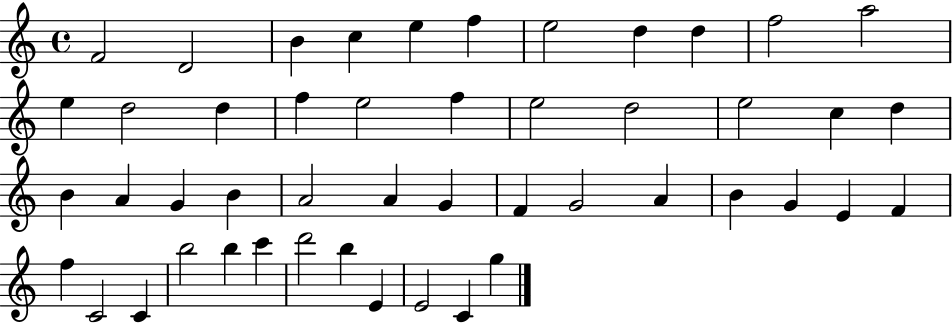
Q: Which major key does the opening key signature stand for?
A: C major